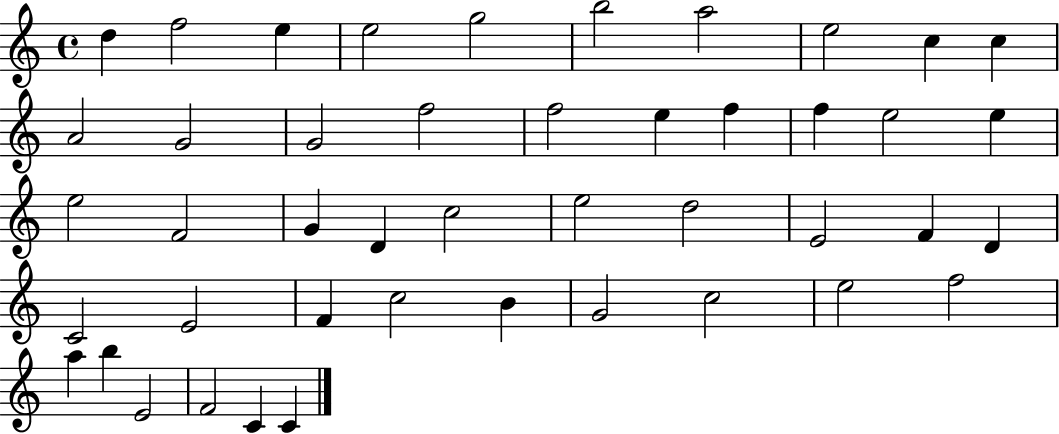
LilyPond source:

{
  \clef treble
  \time 4/4
  \defaultTimeSignature
  \key c \major
  d''4 f''2 e''4 | e''2 g''2 | b''2 a''2 | e''2 c''4 c''4 | \break a'2 g'2 | g'2 f''2 | f''2 e''4 f''4 | f''4 e''2 e''4 | \break e''2 f'2 | g'4 d'4 c''2 | e''2 d''2 | e'2 f'4 d'4 | \break c'2 e'2 | f'4 c''2 b'4 | g'2 c''2 | e''2 f''2 | \break a''4 b''4 e'2 | f'2 c'4 c'4 | \bar "|."
}